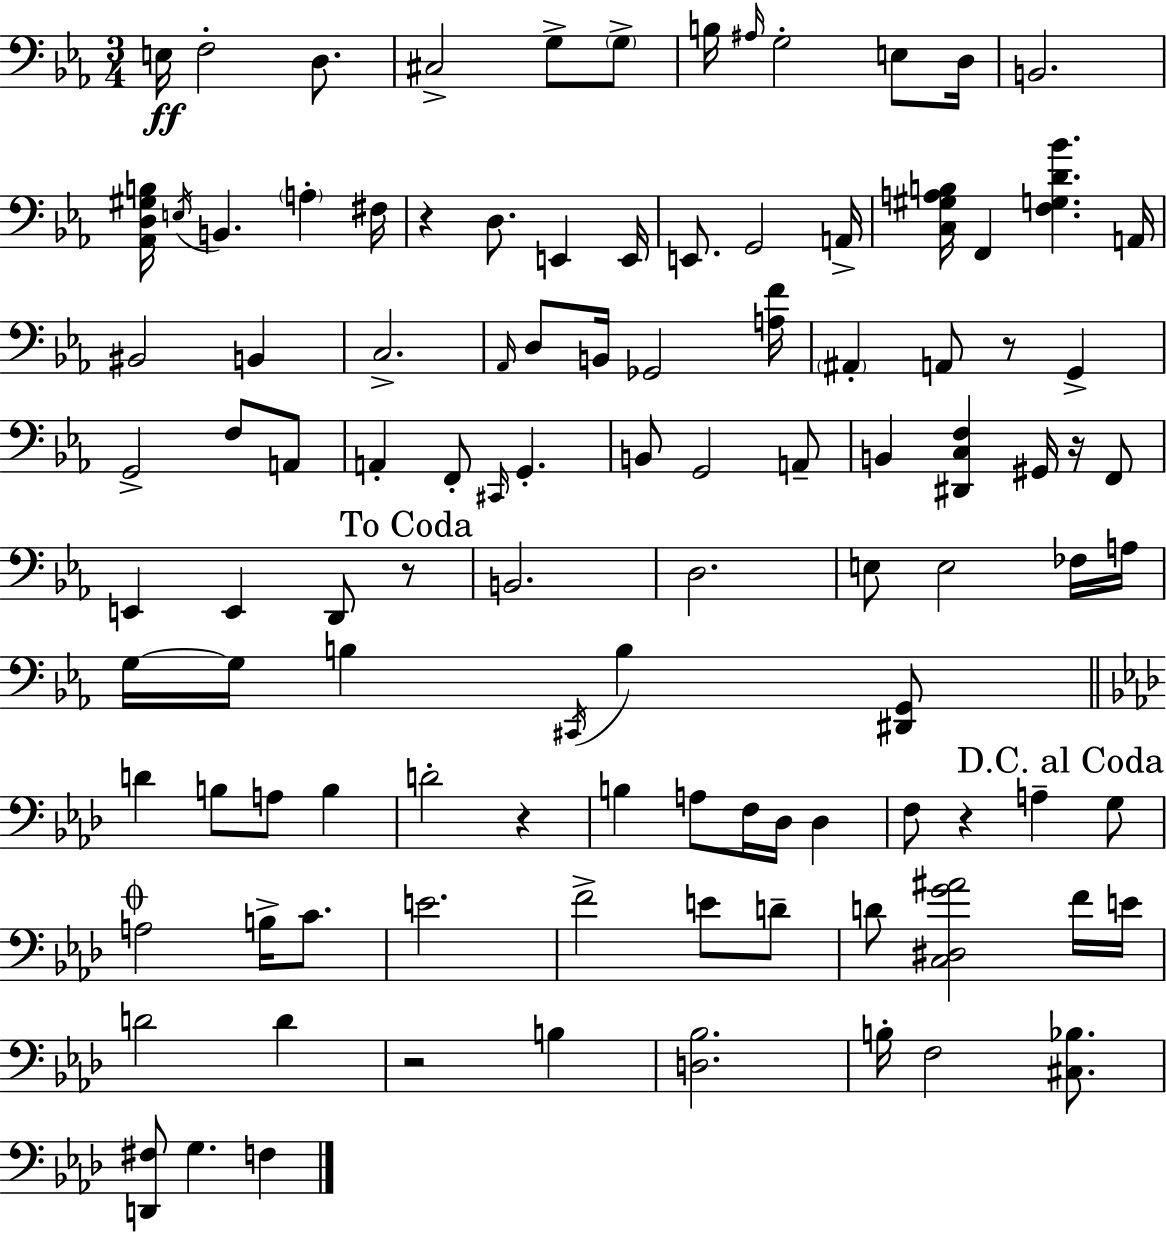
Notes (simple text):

E3/s F3/h D3/e. C#3/h G3/e G3/e B3/s {A#3/s} G3/h E3/e D3/s B2/h. [Ab2,D3,G#3,B3]/s {E3/s} B2/q. A3/q F#3/s R/q D3/e. E2/q E2/s E2/e. G2/h A2/s [C3,G#3,A3,B3]/s F2/q [F3,G3,D4,Bb4]/q. A2/s B#2/h B2/q C3/h. {Ab2/s} D3/e B2/s Gb2/h [A3,F4]/s A#2/q A2/e R/e G2/q G2/h F3/e A2/e A2/q F2/e {C#2/s} G2/q. B2/e G2/h A2/e B2/q [D#2,C3,F3]/q G#2/s R/s F2/e E2/q E2/q D2/e R/e B2/h. D3/h. E3/e E3/h Fb3/s A3/s G3/s G3/s B3/q {C#2/s} B3/q [D#2,G2]/e D4/q B3/e A3/e B3/q D4/h R/q B3/q A3/e F3/s Db3/s Db3/q F3/e R/q A3/q G3/e A3/h B3/s C4/e. E4/h. F4/h E4/e D4/e D4/e [C3,D#3,G4,A#4]/h F4/s E4/s D4/h D4/q R/h B3/q [D3,Bb3]/h. B3/s F3/h [C#3,Bb3]/e. [D2,F#3]/e G3/q. F3/q